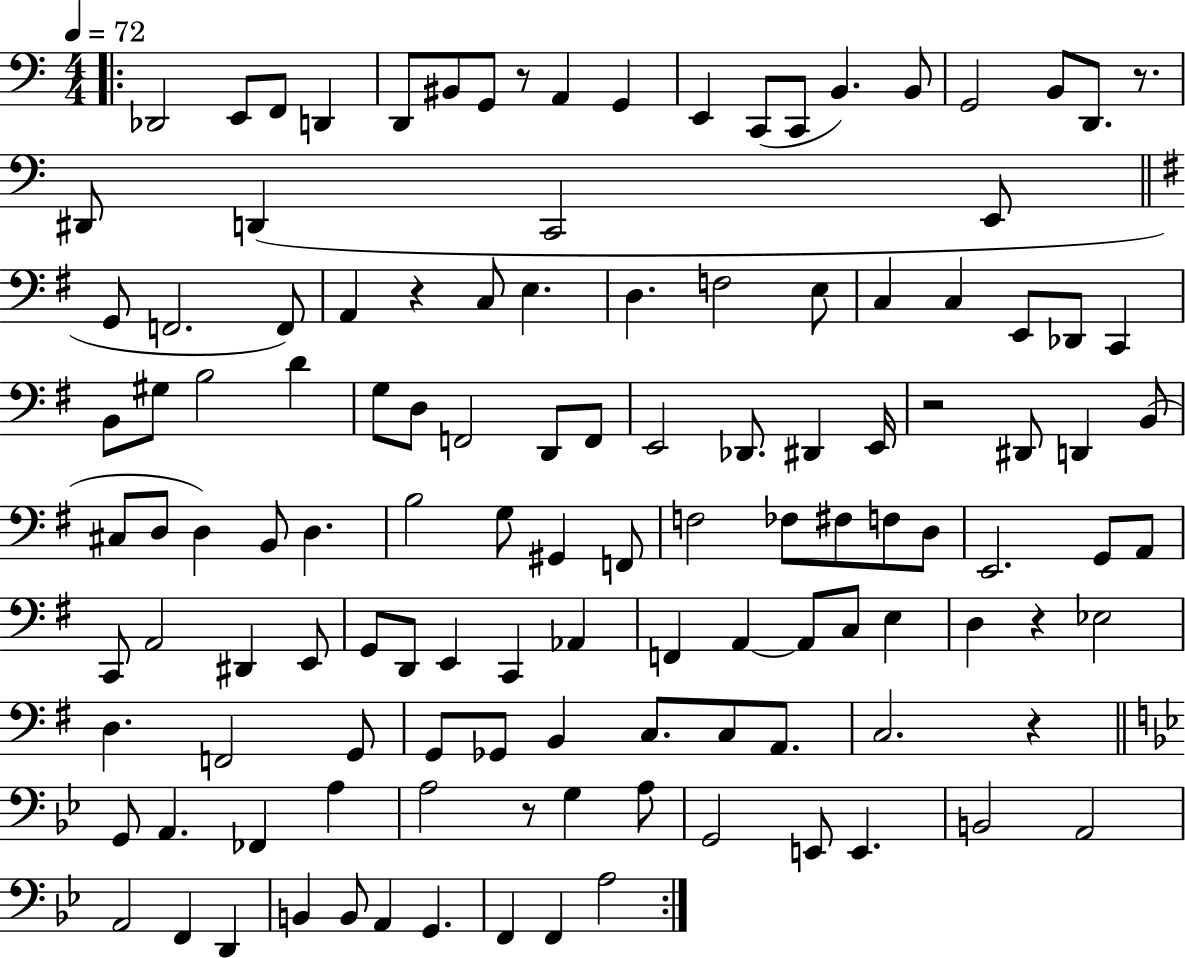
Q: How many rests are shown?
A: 7